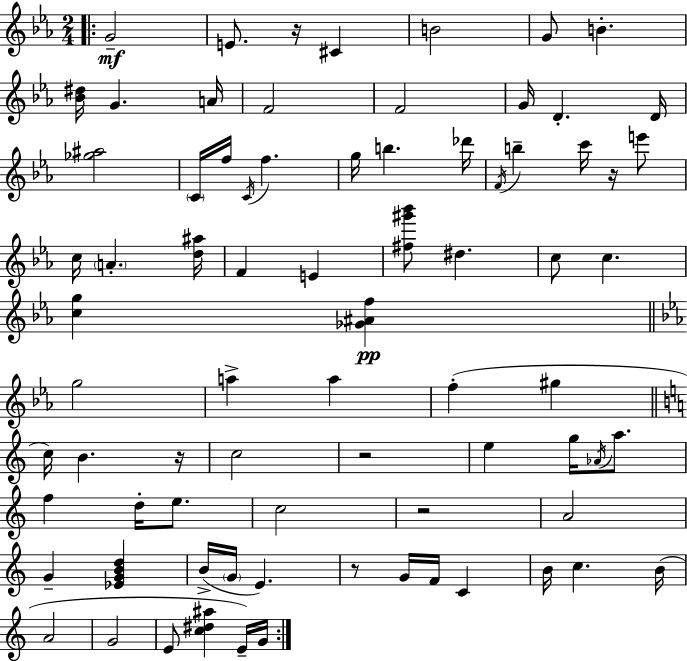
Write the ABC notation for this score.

X:1
T:
M:2/4
L:1/8
K:Eb
|: !mf!!tenuto!G4 | =E3/2 z/2 ^C2 | =B4 | G .=B3 |
[B^d]/2 G3 =A/2 | F4 | F4 | G/2 .D3 D/2 |
[_g^a]4 | C/2 f/2 {/C/2} f3 | g/2 =b3 _d'/2 | {/F/2} !tenuto!=b2 c'/2 z/2 =e' |
c/2 .=A3 [d^a]/2 | F2 =E2 | [^f^g'b'] ^d3 | c c3 |
[cg]2 !pp![_G^Af]2 ||
K:Cm
g4 | !accent!=a2 =a2 | (.f2 ^g2 ||
K:Am
c/2) B3 z/2 | c4 | z4 | e2 g/2 {/_A/2} =a3/2 |
f2 .d/2 e3/2 | c4 | z4 | A4 |
!tenuto!G2 [_EGBd]2 | (!accent!B/2 G/2 E3) | z G/2 F/2 C2 | B/2 c3 (B/2 |
A4 | G4 | E [c^d^a]2 !tenuto!E/2) G/2 :|